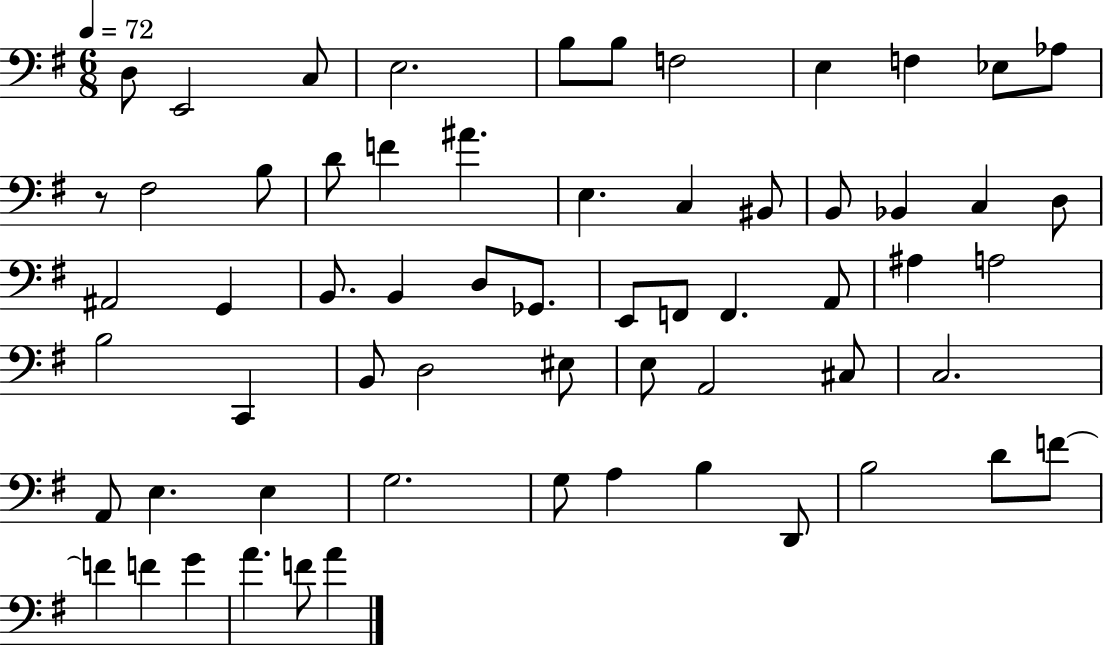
D3/e E2/h C3/e E3/h. B3/e B3/e F3/h E3/q F3/q Eb3/e Ab3/e R/e F#3/h B3/e D4/e F4/q A#4/q. E3/q. C3/q B#2/e B2/e Bb2/q C3/q D3/e A#2/h G2/q B2/e. B2/q D3/e Gb2/e. E2/e F2/e F2/q. A2/e A#3/q A3/h B3/h C2/q B2/e D3/h E#3/e E3/e A2/h C#3/e C3/h. A2/e E3/q. E3/q G3/h. G3/e A3/q B3/q D2/e B3/h D4/e F4/e F4/q F4/q G4/q A4/q. F4/e A4/q